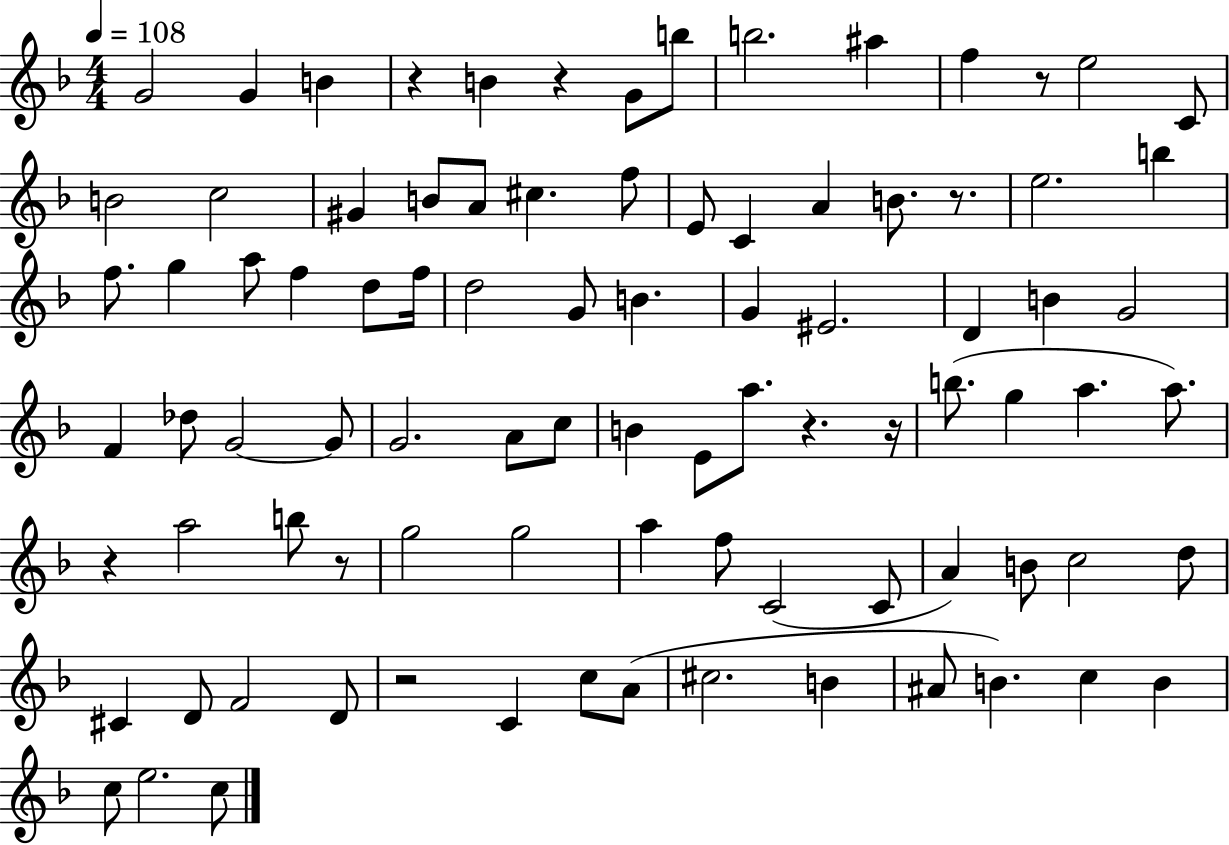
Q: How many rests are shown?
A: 9